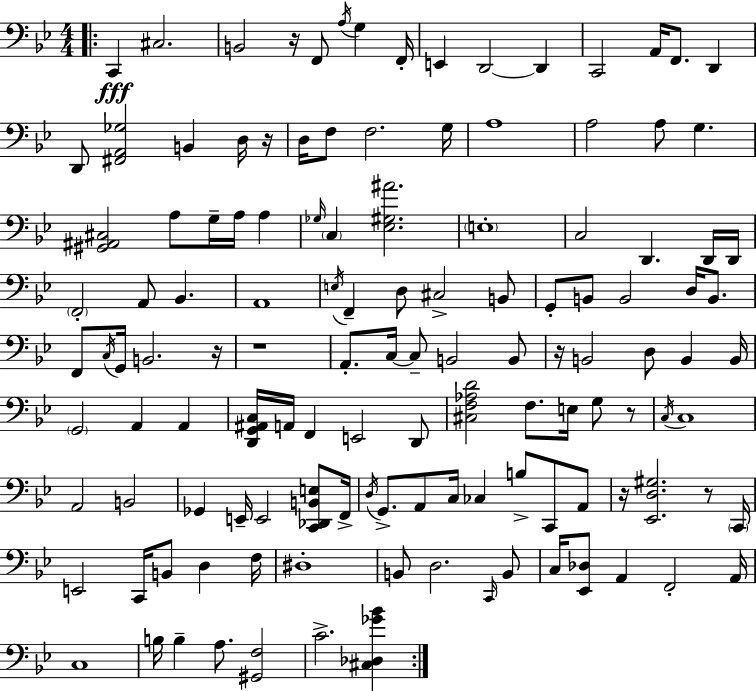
C2/q C#3/h. B2/h R/s F2/e {A3/s} G3/q F2/s E2/q D2/h D2/q C2/h A2/s F2/e. D2/q D2/e [F#2,A2,Gb3]/h B2/q D3/s R/s D3/s F3/e F3/h. G3/s A3/w A3/h A3/e G3/q. [G#2,A#2,C#3]/h A3/e G3/s A3/s A3/q {Gb3/s} C3/q [Eb3,G#3,A#4]/h. E3/w C3/h D2/q. D2/s D2/s F2/h A2/e Bb2/q. A2/w {E3/s} F2/q D3/e C#3/h B2/e G2/e B2/e B2/h D3/s B2/e. F2/e {C3/s} G2/s B2/h. R/s R/w A2/e. C3/s C3/e B2/h B2/e R/s B2/h D3/e B2/q B2/s G2/h A2/q A2/q [D2,G2,A#2,C3]/s A2/s F2/q E2/h D2/e [C#3,F3,Ab3,D4]/h F3/e. E3/s G3/e R/e {C3/s} C3/w A2/h B2/h Gb2/q E2/s E2/h [C2,Db2,B2,E3]/e F2/s {D3/s} G2/e. A2/e C3/s Cb3/q B3/e C2/e A2/e R/s [Eb2,D3,G#3]/h. R/e C2/s E2/h C2/s B2/e D3/q F3/s D#3/w B2/e D3/h. {C2/s} B2/e C3/s [Eb2,Db3]/e A2/q F2/h A2/s C3/w B3/s B3/q A3/e. [G#2,F3]/h C4/h. [C#3,Db3,Gb4,Bb4]/q